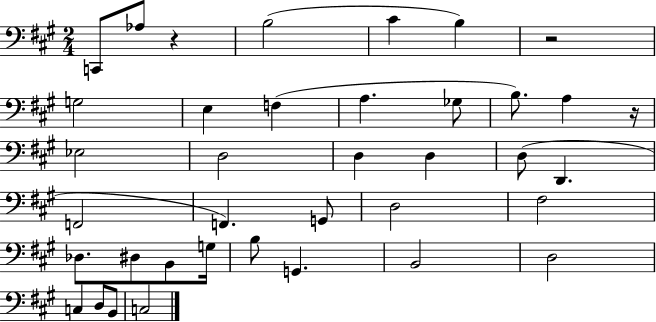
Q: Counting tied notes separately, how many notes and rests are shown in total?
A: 38